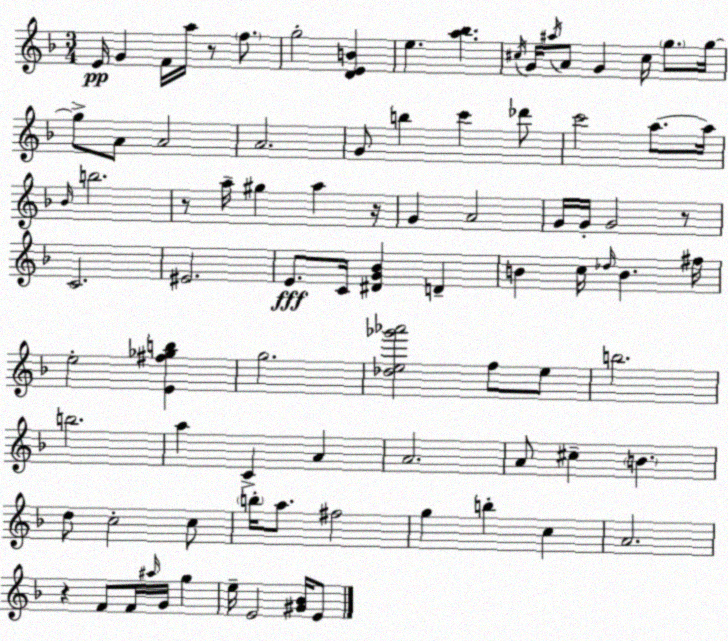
X:1
T:
M:3/4
L:1/8
K:Dm
!pp!E/2 G2 F/2 a/2 z f3/2 | .g4 [DE=B]2 | e3 [ab]3 | {/^c/2} G/2 {/^a/2} =A G2 ^c/2 g3/2 g/2- |
!accent!g A A4 | A6 | G =b2 c'2 _d' | c'4 a3/2- a/2 |
{B/2} =b6 | z !tenuto!a/2 ^g2 a2 z/2 | G2 A4 | G/2 .G/2 G4 z |
C6 | ^E6 | !fff!E3/2 C/2 [^DGB]2 !tenuto!=D2 | =B2 c/2 {_d/2} =B3 ^f/2 |
.e4 [E^f_g=b]2 | g6 | [_de_g'_a']4 f e | =b6 |
=b6 | a2 !accent!C2 A2 | A6 | A !tenuto!^c2 =B3 |
d .c4 c | .=b/2 a3/2 ^f4 | g2 .=b2 c2 | A6 |
z2 F F/2 {^a/2} G/2 g2 | !tenuto!e/2 E4 [^GB]/2 E |]